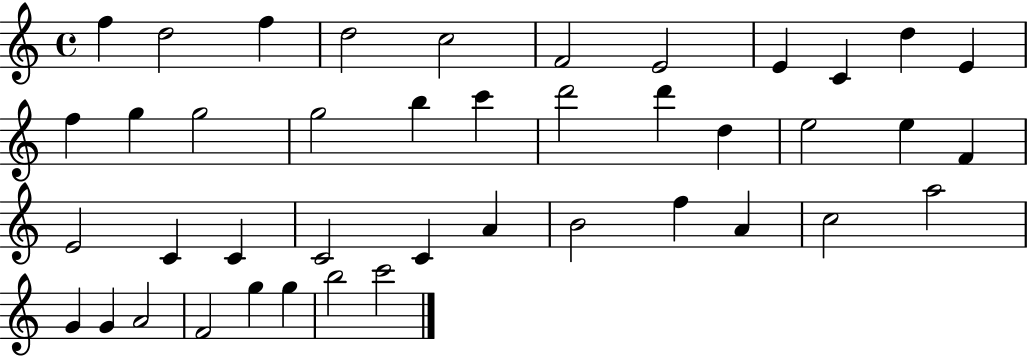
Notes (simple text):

F5/q D5/h F5/q D5/h C5/h F4/h E4/h E4/q C4/q D5/q E4/q F5/q G5/q G5/h G5/h B5/q C6/q D6/h D6/q D5/q E5/h E5/q F4/q E4/h C4/q C4/q C4/h C4/q A4/q B4/h F5/q A4/q C5/h A5/h G4/q G4/q A4/h F4/h G5/q G5/q B5/h C6/h